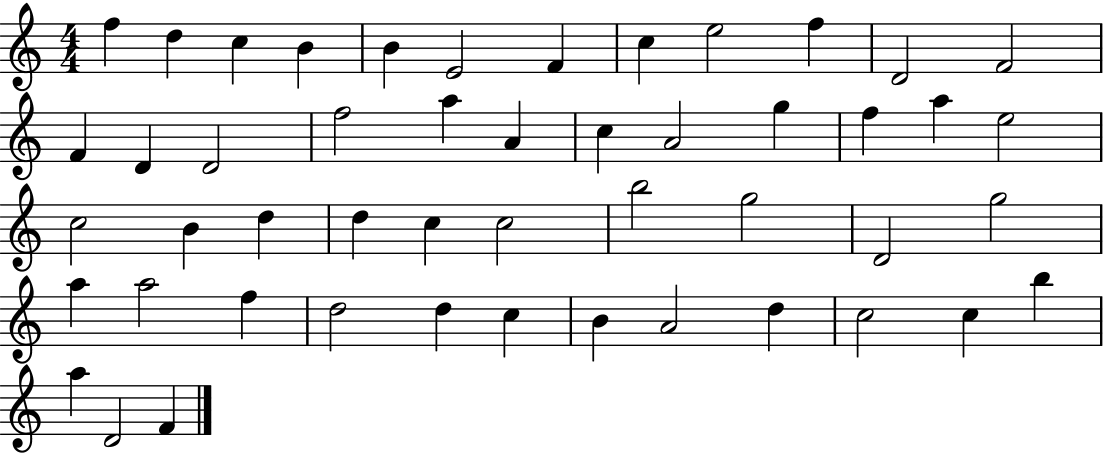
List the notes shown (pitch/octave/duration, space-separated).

F5/q D5/q C5/q B4/q B4/q E4/h F4/q C5/q E5/h F5/q D4/h F4/h F4/q D4/q D4/h F5/h A5/q A4/q C5/q A4/h G5/q F5/q A5/q E5/h C5/h B4/q D5/q D5/q C5/q C5/h B5/h G5/h D4/h G5/h A5/q A5/h F5/q D5/h D5/q C5/q B4/q A4/h D5/q C5/h C5/q B5/q A5/q D4/h F4/q